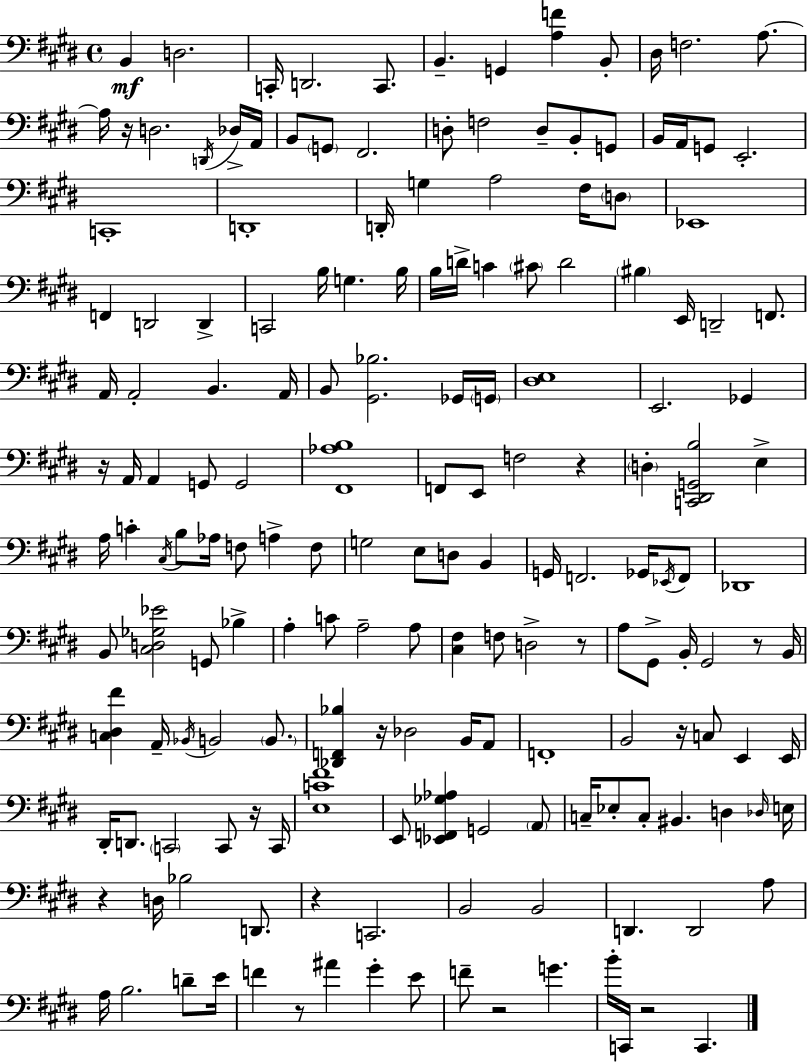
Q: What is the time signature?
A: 4/4